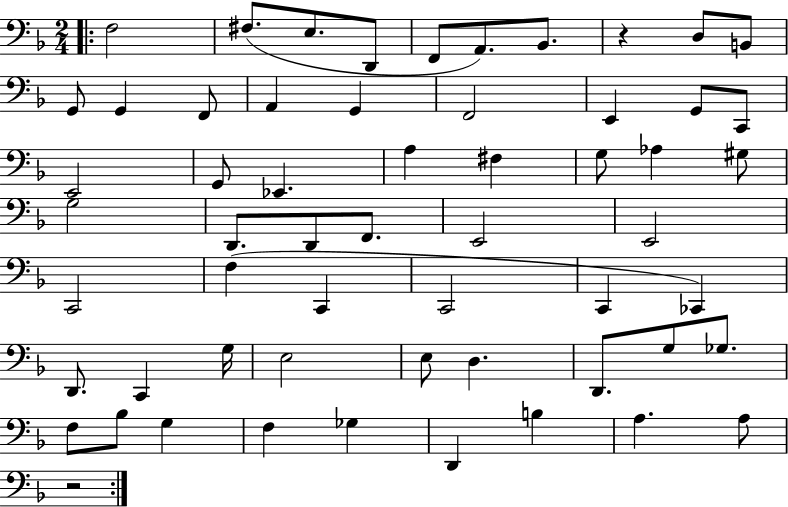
{
  \clef bass
  \numericTimeSignature
  \time 2/4
  \key f \major
  \repeat volta 2 { \bar ".|:" f2 | fis8.( e8. d,8 | f,8 a,8.) bes,8. | r4 d8 b,8 | \break g,8 g,4 f,8 | a,4 g,4 | f,2 | e,4 g,8 c,8 | \break e,2 | g,8 ees,4. | a4 fis4 | g8 aes4 gis8 | \break g2 | d,8. d,8 f,8. | e,2 | e,2 | \break c,2 | f4( c,4 | c,2 | c,4 ces,4) | \break d,8. c,4 g16 | e2 | e8 d4. | d,8. g8 ges8. | \break f8 bes8 g4 | f4 ges4 | d,4 b4 | a4. a8 | \break r2 | }
}